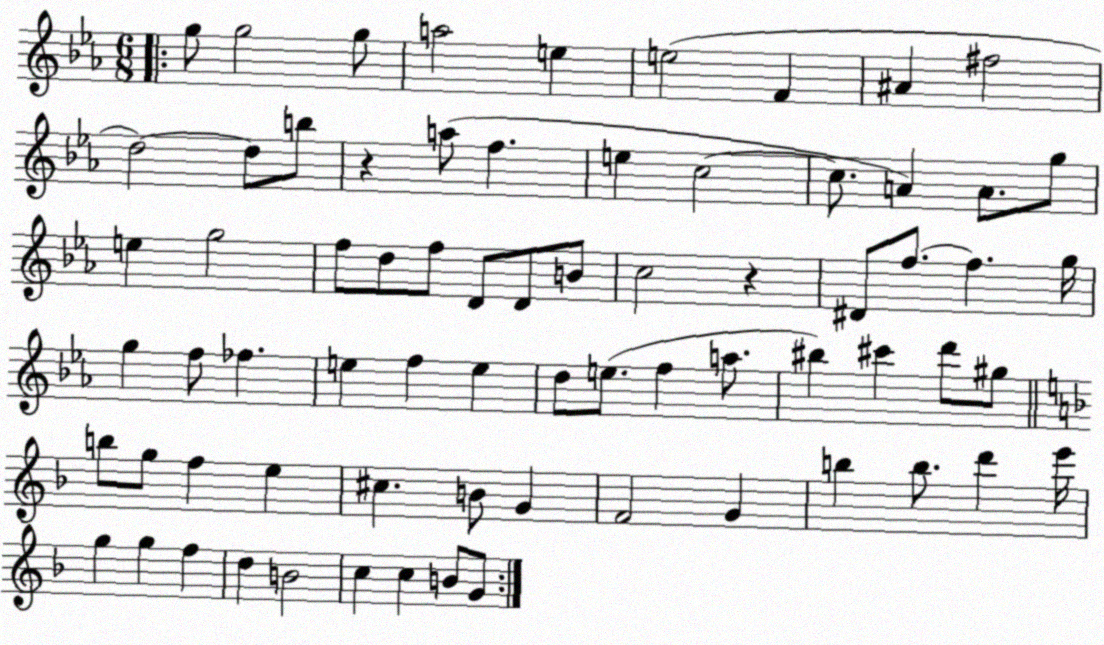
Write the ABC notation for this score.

X:1
T:
M:6/8
L:1/8
K:Eb
|: g g4 g | =a4 =e2 | (=e4 F2 | ^A2 ^f4 |
d4-) d =b | z2 (=a f3 | =e2 c4- | c3/2 =A2) =A3/2 g |
=e2 g4 | f d f D D =B | c4 z2 | ^D f3/2- f3 g/2 |
g2 f _f3 | =e2 f2 =e2 | d (=e3/2 f2 =a3/2 | ^b2) ^c'2 d' ^g ||
K:Dm
=b g f2 e2 | ^c3 =B G2 | F4 G2 | =b2 =b3/2 d'2 e'/2 |
g2 g2 f2 | d2 =B4 | c2 c2 =B G :|